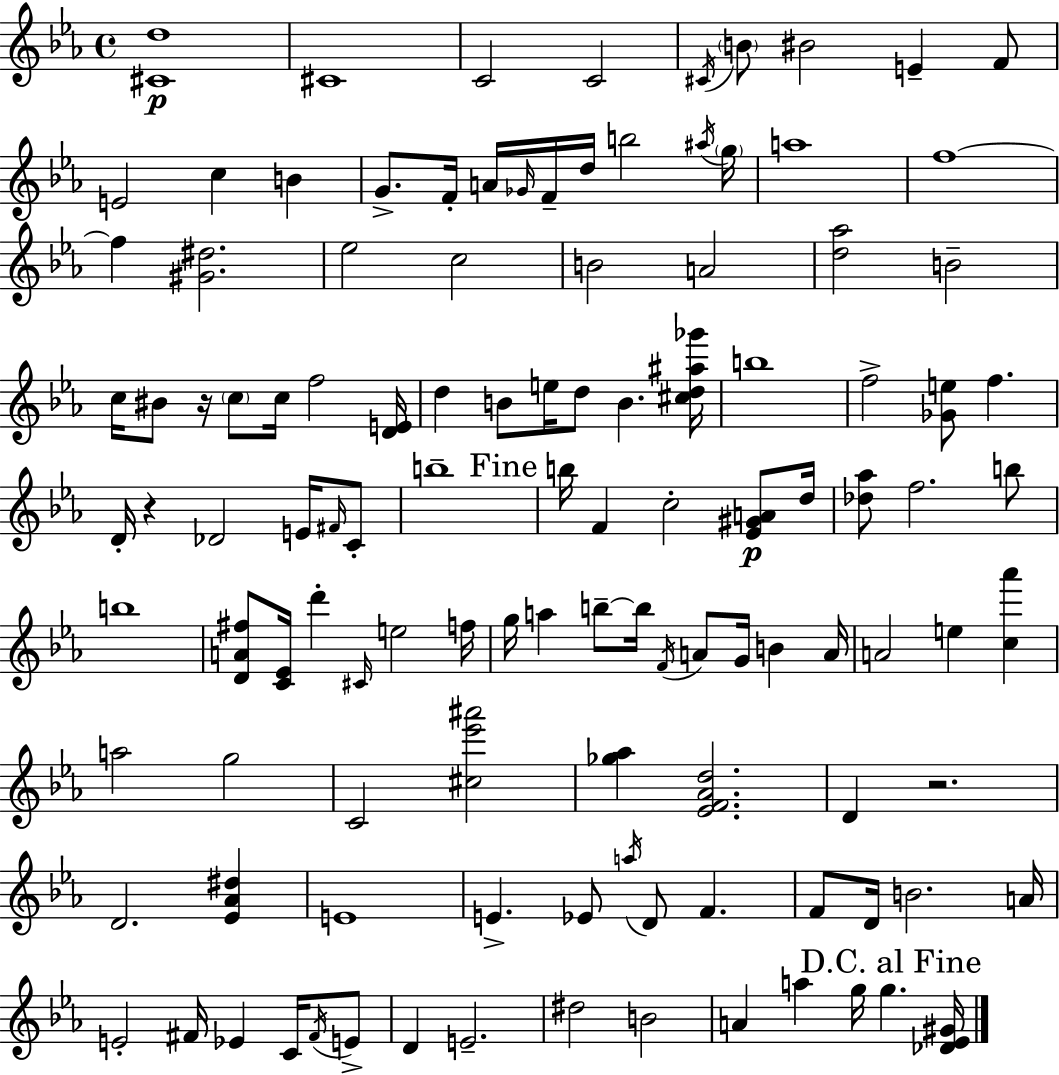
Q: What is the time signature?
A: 4/4